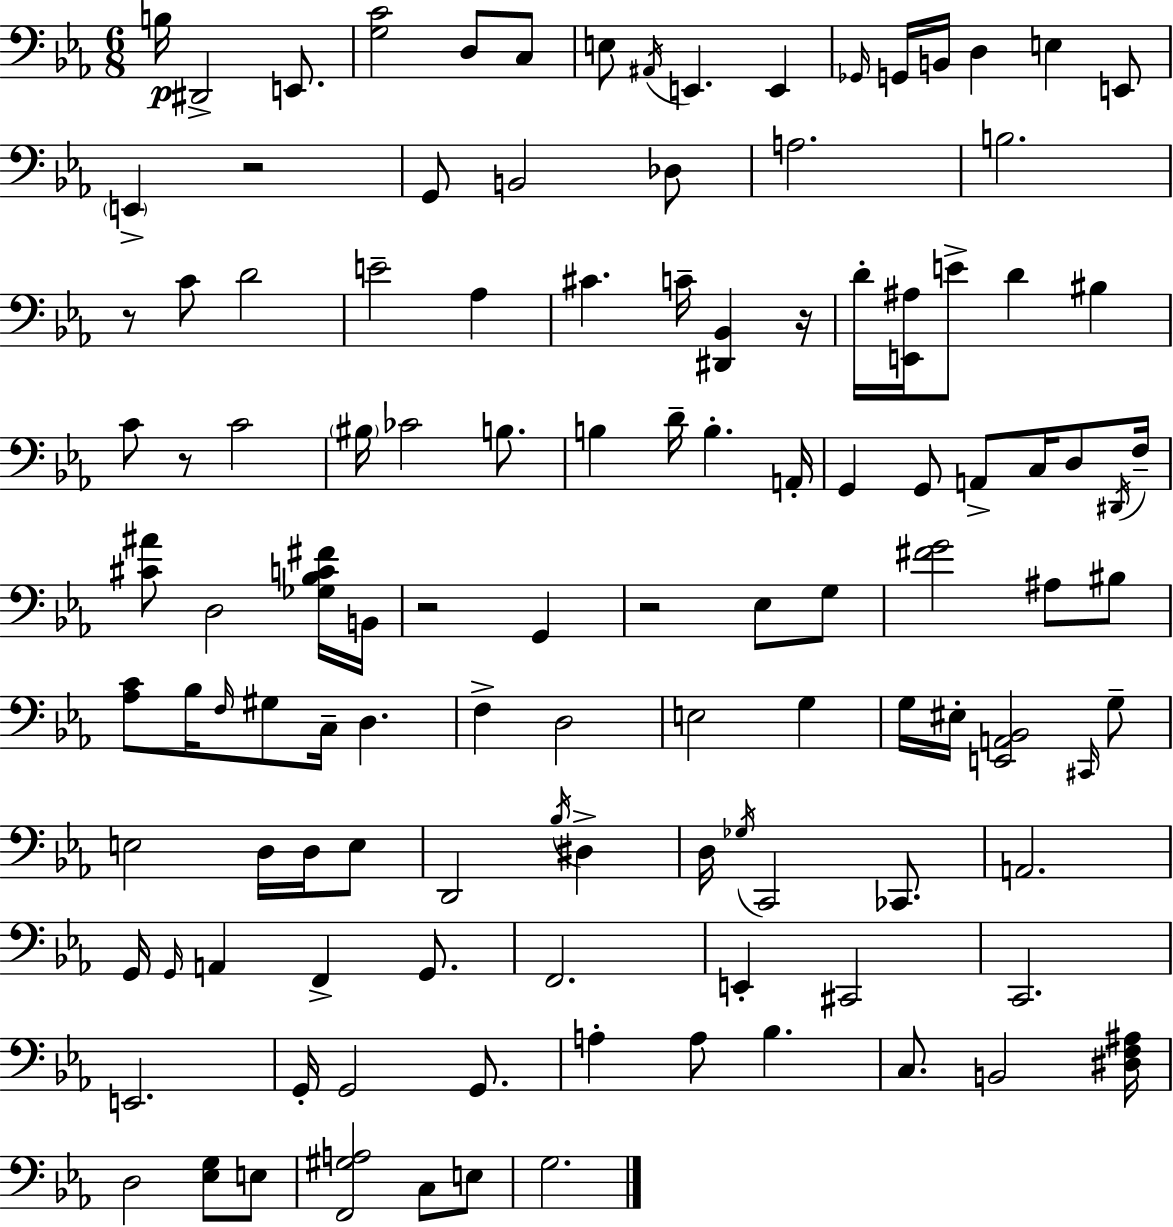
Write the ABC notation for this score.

X:1
T:
M:6/8
L:1/8
K:Eb clef=bass
!p!=B,/2 !accent!^D,,4 =E,,3/2 | [G,C]4 D, C, | =E, {/^A,,/2} =E,,3 =E,,2 | {_G,,/2} =G,,/2 =B,,/2 D,2 =E,2 =E,, |
!accent!=E,,2 z4 | G,, =B,,4 _D, | =A,6 | =B,6 |
z C D4 | !tenuto!=E4 A,2 | ^C3 !tenuto!=C/2 [^D,,B,,]2 z/2 | .D/2 [=E,,^A,]/2 !accent!=E D2 ^B,2 |
C z C4 | ^B,/2 _C4 =B,3/2 | =B,2 !tenuto!D/2 .=B,3 .=A,,/2 | G,,2 G,, !accent!=A,, C,/2 D, {/^D,,/2} !tenuto!F,/2 |
[^C^A] D,4 [_G,B,=C^F]/2 =B,,/2 | z4 G,,2 | z4 E, G, | [^FG]4 ^A, ^B, |
[A,C] B,/2 {F,/2} ^G, !tenuto!C,/2 D,3 | !accent!F,2 D,4 | =E,4 G,2 | G,/2 .^E,/2 [=E,,=A,,B,,]4 {^C,,/2} !tenuto!G, |
=E,4 D,/2 D,/2 =E, | D,,4 {/B,/2} !accent!^D,2 | D,/2 {/_G,/2} C,,4 _C,,3/2 | =A,,6 |
G,,/2 {G,,/2} =A,,2 !accent!F,,2 G,,3/2 | F,,6 | .=E,,2 ^C,,4 | C,,6 |
=E,,6 | .G,,/2 G,,4 G,,3/2 | .=A,2 =A, B,3 | C,3/2 =B,,4 [^D,F,^A,]/2 |
D,4 [E,G,] =E, | [F,,^G,=A,]4 C, =E, | G,6 |]